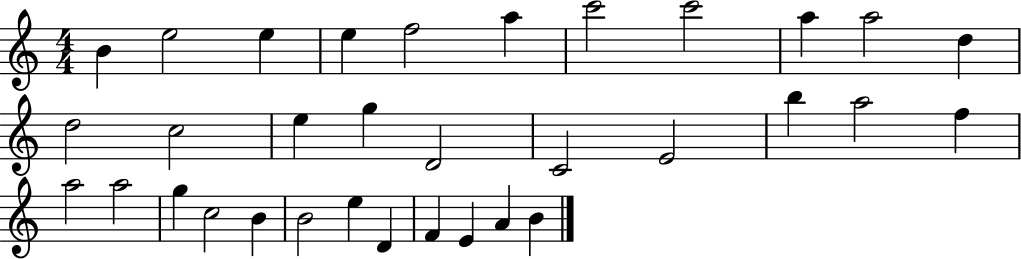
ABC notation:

X:1
T:
M:4/4
L:1/8
K:C
B2 e4 e2 | e2 f4 a2 | c'4 c'4 | a2 a4 d2 |
d4 c4 | e2 g2 D4 | C4 E4 | b2 a4 f2 |
a4 a4 | g2 c4 B2 | B4 e2 D2 | F2 E2 A2 B2 |]